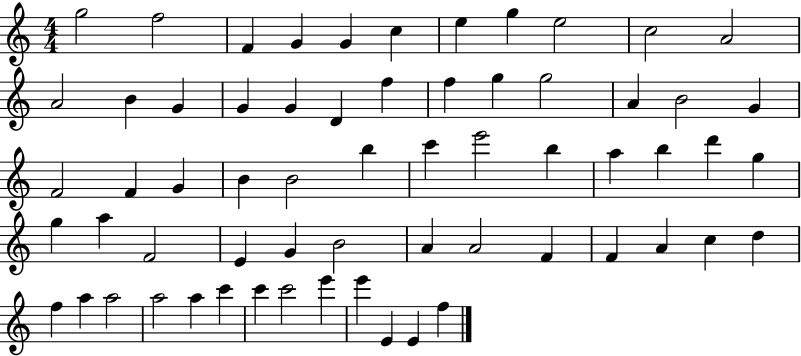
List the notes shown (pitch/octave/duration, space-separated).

G5/h F5/h F4/q G4/q G4/q C5/q E5/q G5/q E5/h C5/h A4/h A4/h B4/q G4/q G4/q G4/q D4/q F5/q F5/q G5/q G5/h A4/q B4/h G4/q F4/h F4/q G4/q B4/q B4/h B5/q C6/q E6/h B5/q A5/q B5/q D6/q G5/q G5/q A5/q F4/h E4/q G4/q B4/h A4/q A4/h F4/q F4/q A4/q C5/q D5/q F5/q A5/q A5/h A5/h A5/q C6/q C6/q C6/h E6/q E6/q E4/q E4/q F5/q